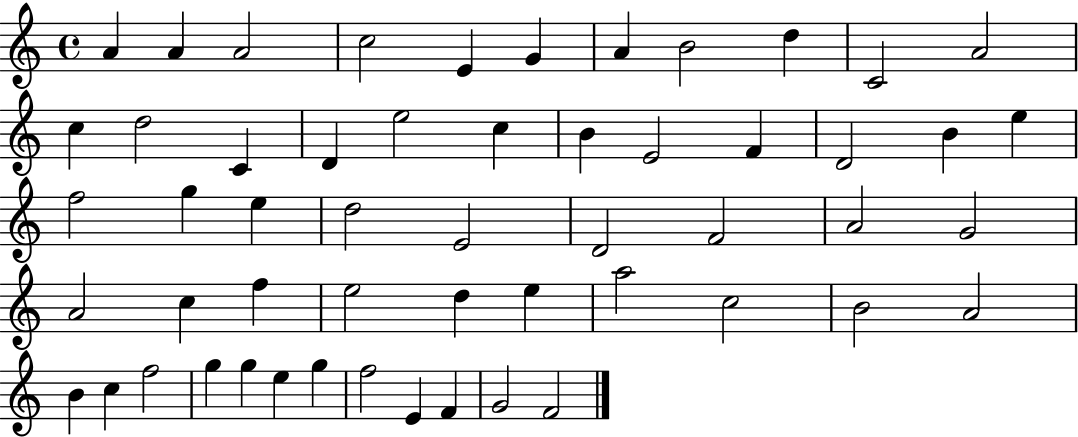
X:1
T:
M:C
L:1/8
K:C
A2 A2 A4 | c4 E2 G2 | A2 B4 d2 | C4 A4 |
c2 d4 C2 | D2 e4 c2 | B2 E4 F2 | D4 B2 e2 |
f4 g2 e2 | d4 E4 | D4 F4 | A4 G4 |
A4 c2 f2 | e4 d2 e2 | a4 c4 | B4 A4 |
B2 c2 f4 | g2 g2 e2 g2 | f4 E2 F2 | G4 F4 |]